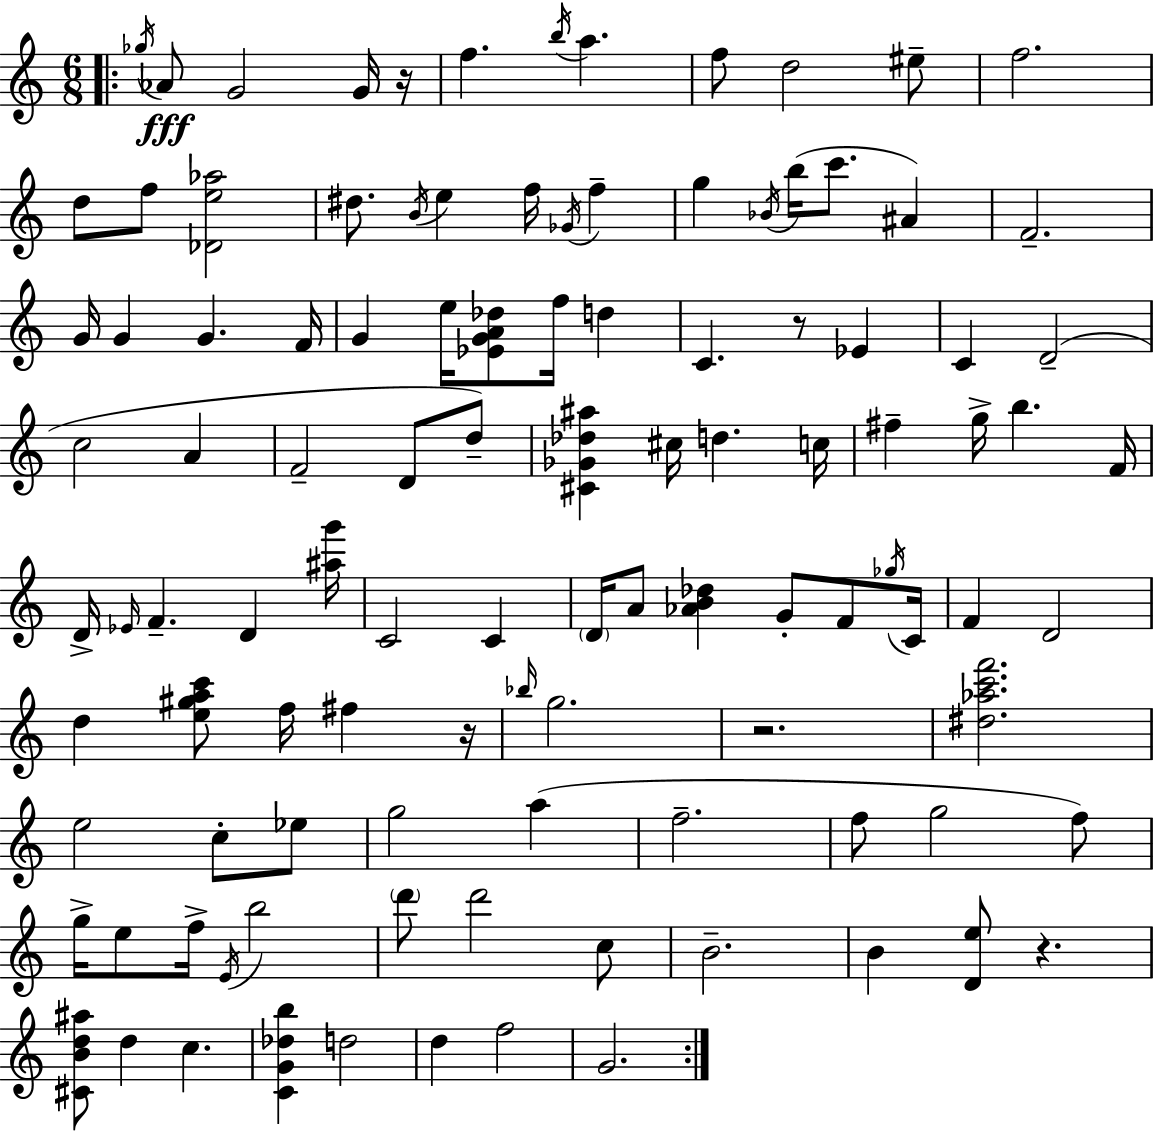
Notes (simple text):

{Gb5/s} Ab4/e G4/h G4/s R/s F5/q. {B5/s} A5/q. F5/e D5/h E#5/e F5/h. D5/e F5/e [Db4,E5,Ab5]/h D#5/e. {B4/s} E5/q F5/s {Gb4/s} F5/q G5/q {Bb4/s} B5/s C6/e. A#4/q F4/h. G4/s G4/q G4/q. F4/s G4/q E5/s [Eb4,G4,A4,Db5]/e F5/s D5/q C4/q. R/e Eb4/q C4/q D4/h C5/h A4/q F4/h D4/e D5/e [C#4,Gb4,Db5,A#5]/q C#5/s D5/q. C5/s F#5/q G5/s B5/q. F4/s D4/s {Eb4/s} F4/q. D4/q [A#5,G6]/s C4/h C4/q D4/s A4/e [Ab4,B4,Db5]/q G4/e F4/e {Gb5/s} C4/s F4/q D4/h D5/q [E5,G#5,A5,C6]/e F5/s F#5/q R/s {Bb5/s} G5/h. R/h. [D#5,Ab5,C6,F6]/h. E5/h C5/e Eb5/e G5/h A5/q F5/h. F5/e G5/h F5/e G5/s E5/e F5/s {E4/s} B5/h D6/e D6/h C5/e B4/h. B4/q [D4,E5]/e R/q. [C#4,B4,D5,A#5]/e D5/q C5/q. [C4,G4,Db5,B5]/q D5/h D5/q F5/h G4/h.